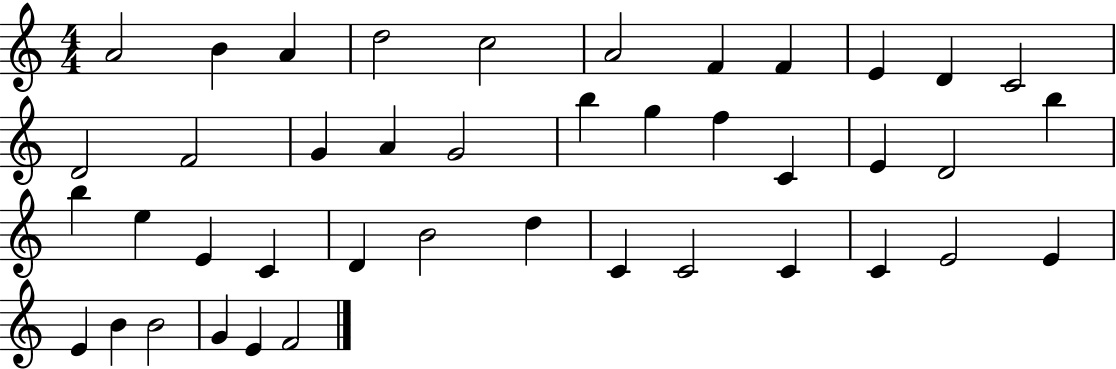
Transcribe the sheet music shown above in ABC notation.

X:1
T:
M:4/4
L:1/8
K:C
A4 B2 A2 | d4 c4 | A4 F2 F2 | E2 D2 C4 |
D4 F4 | G2 A2 G4 | b2 g2 f2 C2 | E2 D4 b2 |
b2 e2 E2 C2 | D2 B4 d2 | C2 C4 C2 | C2 E4 E2 |
E2 B2 B4 | G2 E2 F4 |]